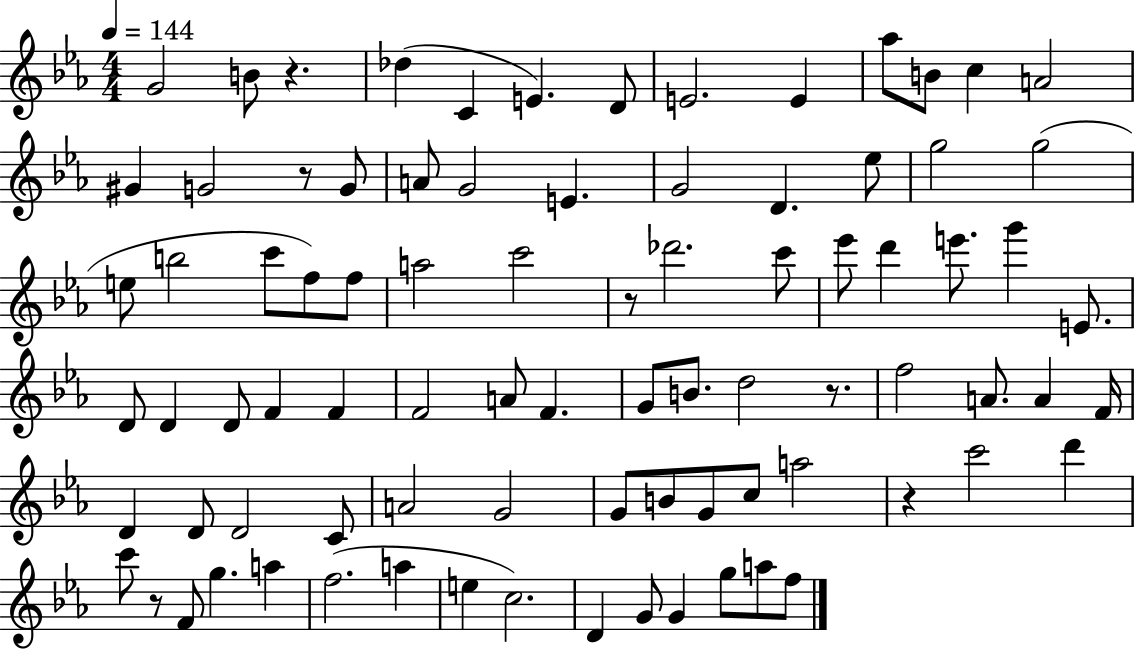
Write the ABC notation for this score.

X:1
T:
M:4/4
L:1/8
Q:1/4=144
K:Eb
G4 =B z3 | (_d2 C2 =E3) =D | =E6 =E2 | a =B c2 =A4 |
^G2 =G4 z =G | =A G4 =E3 | G4 D3 e | g4 (g4 |
=e =b4 c' f) f | =a4 c'4 | z _d'6 c' | e' d'2 =e'3/2 g'2 =E3/2 |
D D2 D F2 F2 | F4 =A F3 | G =B3/2 d4 z3/2 | f4 =A3/2 =A2 F/2 |
D2 D D4 C | =A4 G4 | G =B G c =a4 | z2 c'4 d'2 |
c' z F g3 =a2 | (f6 =a2 | =e2 c6) | D2 G G2 g =a f |]